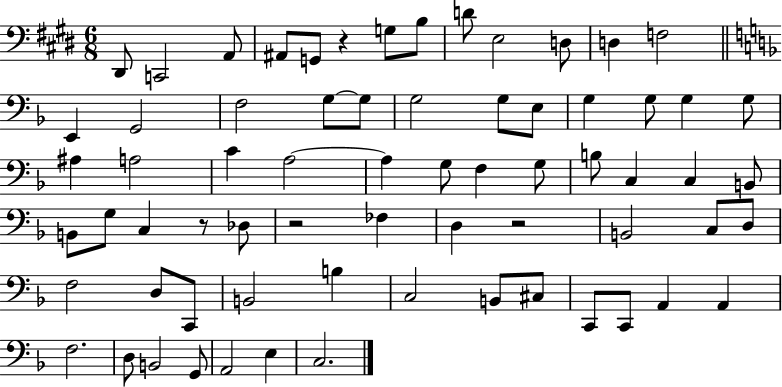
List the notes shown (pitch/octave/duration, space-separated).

D#2/e C2/h A2/e A#2/e G2/e R/q G3/e B3/e D4/e E3/h D3/e D3/q F3/h E2/q G2/h F3/h G3/e G3/e G3/h G3/e E3/e G3/q G3/e G3/q G3/e A#3/q A3/h C4/q A3/h A3/q G3/e F3/q G3/e B3/e C3/q C3/q B2/e B2/e G3/e C3/q R/e Db3/e R/h Fb3/q D3/q R/h B2/h C3/e D3/e F3/h D3/e C2/e B2/h B3/q C3/h B2/e C#3/e C2/e C2/e A2/q A2/q F3/h. D3/e B2/h G2/e A2/h E3/q C3/h.